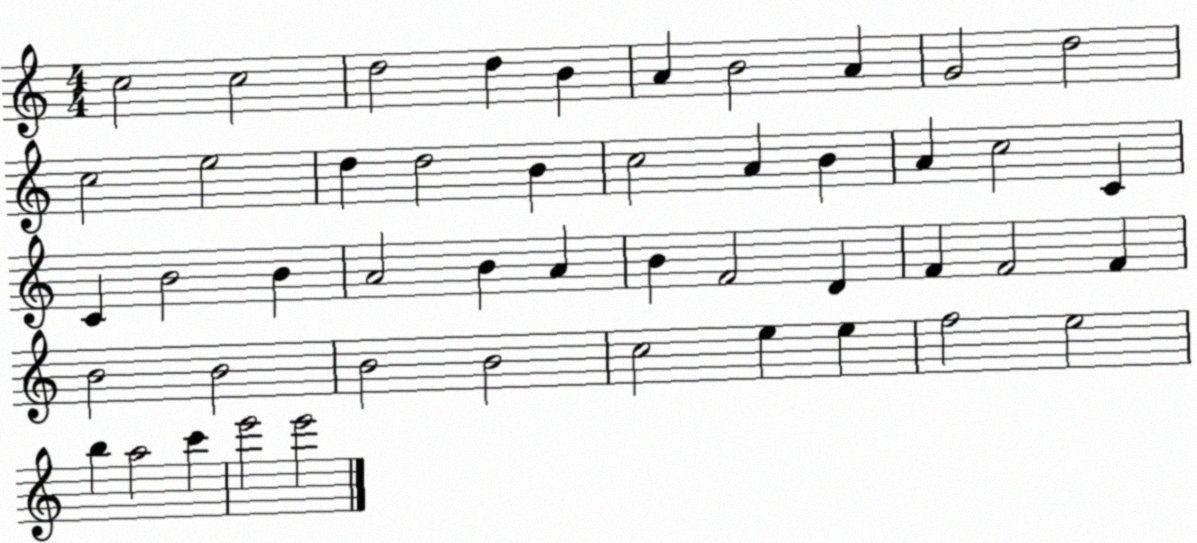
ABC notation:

X:1
T:
M:4/4
L:1/8
K:C
c4 c4 | d4 d2 B2 | A2 B4 A2 | G4 d4 |
c4 e4 | d2 d4 B2 | c4 A2 B2 | A2 c4 C2 |
C2 B4 B2 | A4 B2 A2 | B2 F4 D2 | F2 F4 F2 |
B4 B4 | B4 B4 | c4 e2 e2 | f4 e4 |
b2 a4 c'2 | e'4 e'4 |]